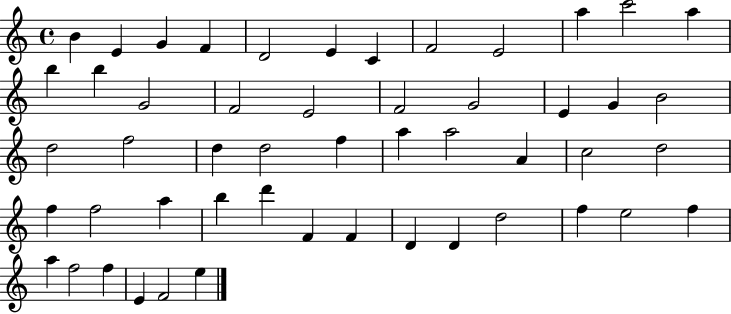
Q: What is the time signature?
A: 4/4